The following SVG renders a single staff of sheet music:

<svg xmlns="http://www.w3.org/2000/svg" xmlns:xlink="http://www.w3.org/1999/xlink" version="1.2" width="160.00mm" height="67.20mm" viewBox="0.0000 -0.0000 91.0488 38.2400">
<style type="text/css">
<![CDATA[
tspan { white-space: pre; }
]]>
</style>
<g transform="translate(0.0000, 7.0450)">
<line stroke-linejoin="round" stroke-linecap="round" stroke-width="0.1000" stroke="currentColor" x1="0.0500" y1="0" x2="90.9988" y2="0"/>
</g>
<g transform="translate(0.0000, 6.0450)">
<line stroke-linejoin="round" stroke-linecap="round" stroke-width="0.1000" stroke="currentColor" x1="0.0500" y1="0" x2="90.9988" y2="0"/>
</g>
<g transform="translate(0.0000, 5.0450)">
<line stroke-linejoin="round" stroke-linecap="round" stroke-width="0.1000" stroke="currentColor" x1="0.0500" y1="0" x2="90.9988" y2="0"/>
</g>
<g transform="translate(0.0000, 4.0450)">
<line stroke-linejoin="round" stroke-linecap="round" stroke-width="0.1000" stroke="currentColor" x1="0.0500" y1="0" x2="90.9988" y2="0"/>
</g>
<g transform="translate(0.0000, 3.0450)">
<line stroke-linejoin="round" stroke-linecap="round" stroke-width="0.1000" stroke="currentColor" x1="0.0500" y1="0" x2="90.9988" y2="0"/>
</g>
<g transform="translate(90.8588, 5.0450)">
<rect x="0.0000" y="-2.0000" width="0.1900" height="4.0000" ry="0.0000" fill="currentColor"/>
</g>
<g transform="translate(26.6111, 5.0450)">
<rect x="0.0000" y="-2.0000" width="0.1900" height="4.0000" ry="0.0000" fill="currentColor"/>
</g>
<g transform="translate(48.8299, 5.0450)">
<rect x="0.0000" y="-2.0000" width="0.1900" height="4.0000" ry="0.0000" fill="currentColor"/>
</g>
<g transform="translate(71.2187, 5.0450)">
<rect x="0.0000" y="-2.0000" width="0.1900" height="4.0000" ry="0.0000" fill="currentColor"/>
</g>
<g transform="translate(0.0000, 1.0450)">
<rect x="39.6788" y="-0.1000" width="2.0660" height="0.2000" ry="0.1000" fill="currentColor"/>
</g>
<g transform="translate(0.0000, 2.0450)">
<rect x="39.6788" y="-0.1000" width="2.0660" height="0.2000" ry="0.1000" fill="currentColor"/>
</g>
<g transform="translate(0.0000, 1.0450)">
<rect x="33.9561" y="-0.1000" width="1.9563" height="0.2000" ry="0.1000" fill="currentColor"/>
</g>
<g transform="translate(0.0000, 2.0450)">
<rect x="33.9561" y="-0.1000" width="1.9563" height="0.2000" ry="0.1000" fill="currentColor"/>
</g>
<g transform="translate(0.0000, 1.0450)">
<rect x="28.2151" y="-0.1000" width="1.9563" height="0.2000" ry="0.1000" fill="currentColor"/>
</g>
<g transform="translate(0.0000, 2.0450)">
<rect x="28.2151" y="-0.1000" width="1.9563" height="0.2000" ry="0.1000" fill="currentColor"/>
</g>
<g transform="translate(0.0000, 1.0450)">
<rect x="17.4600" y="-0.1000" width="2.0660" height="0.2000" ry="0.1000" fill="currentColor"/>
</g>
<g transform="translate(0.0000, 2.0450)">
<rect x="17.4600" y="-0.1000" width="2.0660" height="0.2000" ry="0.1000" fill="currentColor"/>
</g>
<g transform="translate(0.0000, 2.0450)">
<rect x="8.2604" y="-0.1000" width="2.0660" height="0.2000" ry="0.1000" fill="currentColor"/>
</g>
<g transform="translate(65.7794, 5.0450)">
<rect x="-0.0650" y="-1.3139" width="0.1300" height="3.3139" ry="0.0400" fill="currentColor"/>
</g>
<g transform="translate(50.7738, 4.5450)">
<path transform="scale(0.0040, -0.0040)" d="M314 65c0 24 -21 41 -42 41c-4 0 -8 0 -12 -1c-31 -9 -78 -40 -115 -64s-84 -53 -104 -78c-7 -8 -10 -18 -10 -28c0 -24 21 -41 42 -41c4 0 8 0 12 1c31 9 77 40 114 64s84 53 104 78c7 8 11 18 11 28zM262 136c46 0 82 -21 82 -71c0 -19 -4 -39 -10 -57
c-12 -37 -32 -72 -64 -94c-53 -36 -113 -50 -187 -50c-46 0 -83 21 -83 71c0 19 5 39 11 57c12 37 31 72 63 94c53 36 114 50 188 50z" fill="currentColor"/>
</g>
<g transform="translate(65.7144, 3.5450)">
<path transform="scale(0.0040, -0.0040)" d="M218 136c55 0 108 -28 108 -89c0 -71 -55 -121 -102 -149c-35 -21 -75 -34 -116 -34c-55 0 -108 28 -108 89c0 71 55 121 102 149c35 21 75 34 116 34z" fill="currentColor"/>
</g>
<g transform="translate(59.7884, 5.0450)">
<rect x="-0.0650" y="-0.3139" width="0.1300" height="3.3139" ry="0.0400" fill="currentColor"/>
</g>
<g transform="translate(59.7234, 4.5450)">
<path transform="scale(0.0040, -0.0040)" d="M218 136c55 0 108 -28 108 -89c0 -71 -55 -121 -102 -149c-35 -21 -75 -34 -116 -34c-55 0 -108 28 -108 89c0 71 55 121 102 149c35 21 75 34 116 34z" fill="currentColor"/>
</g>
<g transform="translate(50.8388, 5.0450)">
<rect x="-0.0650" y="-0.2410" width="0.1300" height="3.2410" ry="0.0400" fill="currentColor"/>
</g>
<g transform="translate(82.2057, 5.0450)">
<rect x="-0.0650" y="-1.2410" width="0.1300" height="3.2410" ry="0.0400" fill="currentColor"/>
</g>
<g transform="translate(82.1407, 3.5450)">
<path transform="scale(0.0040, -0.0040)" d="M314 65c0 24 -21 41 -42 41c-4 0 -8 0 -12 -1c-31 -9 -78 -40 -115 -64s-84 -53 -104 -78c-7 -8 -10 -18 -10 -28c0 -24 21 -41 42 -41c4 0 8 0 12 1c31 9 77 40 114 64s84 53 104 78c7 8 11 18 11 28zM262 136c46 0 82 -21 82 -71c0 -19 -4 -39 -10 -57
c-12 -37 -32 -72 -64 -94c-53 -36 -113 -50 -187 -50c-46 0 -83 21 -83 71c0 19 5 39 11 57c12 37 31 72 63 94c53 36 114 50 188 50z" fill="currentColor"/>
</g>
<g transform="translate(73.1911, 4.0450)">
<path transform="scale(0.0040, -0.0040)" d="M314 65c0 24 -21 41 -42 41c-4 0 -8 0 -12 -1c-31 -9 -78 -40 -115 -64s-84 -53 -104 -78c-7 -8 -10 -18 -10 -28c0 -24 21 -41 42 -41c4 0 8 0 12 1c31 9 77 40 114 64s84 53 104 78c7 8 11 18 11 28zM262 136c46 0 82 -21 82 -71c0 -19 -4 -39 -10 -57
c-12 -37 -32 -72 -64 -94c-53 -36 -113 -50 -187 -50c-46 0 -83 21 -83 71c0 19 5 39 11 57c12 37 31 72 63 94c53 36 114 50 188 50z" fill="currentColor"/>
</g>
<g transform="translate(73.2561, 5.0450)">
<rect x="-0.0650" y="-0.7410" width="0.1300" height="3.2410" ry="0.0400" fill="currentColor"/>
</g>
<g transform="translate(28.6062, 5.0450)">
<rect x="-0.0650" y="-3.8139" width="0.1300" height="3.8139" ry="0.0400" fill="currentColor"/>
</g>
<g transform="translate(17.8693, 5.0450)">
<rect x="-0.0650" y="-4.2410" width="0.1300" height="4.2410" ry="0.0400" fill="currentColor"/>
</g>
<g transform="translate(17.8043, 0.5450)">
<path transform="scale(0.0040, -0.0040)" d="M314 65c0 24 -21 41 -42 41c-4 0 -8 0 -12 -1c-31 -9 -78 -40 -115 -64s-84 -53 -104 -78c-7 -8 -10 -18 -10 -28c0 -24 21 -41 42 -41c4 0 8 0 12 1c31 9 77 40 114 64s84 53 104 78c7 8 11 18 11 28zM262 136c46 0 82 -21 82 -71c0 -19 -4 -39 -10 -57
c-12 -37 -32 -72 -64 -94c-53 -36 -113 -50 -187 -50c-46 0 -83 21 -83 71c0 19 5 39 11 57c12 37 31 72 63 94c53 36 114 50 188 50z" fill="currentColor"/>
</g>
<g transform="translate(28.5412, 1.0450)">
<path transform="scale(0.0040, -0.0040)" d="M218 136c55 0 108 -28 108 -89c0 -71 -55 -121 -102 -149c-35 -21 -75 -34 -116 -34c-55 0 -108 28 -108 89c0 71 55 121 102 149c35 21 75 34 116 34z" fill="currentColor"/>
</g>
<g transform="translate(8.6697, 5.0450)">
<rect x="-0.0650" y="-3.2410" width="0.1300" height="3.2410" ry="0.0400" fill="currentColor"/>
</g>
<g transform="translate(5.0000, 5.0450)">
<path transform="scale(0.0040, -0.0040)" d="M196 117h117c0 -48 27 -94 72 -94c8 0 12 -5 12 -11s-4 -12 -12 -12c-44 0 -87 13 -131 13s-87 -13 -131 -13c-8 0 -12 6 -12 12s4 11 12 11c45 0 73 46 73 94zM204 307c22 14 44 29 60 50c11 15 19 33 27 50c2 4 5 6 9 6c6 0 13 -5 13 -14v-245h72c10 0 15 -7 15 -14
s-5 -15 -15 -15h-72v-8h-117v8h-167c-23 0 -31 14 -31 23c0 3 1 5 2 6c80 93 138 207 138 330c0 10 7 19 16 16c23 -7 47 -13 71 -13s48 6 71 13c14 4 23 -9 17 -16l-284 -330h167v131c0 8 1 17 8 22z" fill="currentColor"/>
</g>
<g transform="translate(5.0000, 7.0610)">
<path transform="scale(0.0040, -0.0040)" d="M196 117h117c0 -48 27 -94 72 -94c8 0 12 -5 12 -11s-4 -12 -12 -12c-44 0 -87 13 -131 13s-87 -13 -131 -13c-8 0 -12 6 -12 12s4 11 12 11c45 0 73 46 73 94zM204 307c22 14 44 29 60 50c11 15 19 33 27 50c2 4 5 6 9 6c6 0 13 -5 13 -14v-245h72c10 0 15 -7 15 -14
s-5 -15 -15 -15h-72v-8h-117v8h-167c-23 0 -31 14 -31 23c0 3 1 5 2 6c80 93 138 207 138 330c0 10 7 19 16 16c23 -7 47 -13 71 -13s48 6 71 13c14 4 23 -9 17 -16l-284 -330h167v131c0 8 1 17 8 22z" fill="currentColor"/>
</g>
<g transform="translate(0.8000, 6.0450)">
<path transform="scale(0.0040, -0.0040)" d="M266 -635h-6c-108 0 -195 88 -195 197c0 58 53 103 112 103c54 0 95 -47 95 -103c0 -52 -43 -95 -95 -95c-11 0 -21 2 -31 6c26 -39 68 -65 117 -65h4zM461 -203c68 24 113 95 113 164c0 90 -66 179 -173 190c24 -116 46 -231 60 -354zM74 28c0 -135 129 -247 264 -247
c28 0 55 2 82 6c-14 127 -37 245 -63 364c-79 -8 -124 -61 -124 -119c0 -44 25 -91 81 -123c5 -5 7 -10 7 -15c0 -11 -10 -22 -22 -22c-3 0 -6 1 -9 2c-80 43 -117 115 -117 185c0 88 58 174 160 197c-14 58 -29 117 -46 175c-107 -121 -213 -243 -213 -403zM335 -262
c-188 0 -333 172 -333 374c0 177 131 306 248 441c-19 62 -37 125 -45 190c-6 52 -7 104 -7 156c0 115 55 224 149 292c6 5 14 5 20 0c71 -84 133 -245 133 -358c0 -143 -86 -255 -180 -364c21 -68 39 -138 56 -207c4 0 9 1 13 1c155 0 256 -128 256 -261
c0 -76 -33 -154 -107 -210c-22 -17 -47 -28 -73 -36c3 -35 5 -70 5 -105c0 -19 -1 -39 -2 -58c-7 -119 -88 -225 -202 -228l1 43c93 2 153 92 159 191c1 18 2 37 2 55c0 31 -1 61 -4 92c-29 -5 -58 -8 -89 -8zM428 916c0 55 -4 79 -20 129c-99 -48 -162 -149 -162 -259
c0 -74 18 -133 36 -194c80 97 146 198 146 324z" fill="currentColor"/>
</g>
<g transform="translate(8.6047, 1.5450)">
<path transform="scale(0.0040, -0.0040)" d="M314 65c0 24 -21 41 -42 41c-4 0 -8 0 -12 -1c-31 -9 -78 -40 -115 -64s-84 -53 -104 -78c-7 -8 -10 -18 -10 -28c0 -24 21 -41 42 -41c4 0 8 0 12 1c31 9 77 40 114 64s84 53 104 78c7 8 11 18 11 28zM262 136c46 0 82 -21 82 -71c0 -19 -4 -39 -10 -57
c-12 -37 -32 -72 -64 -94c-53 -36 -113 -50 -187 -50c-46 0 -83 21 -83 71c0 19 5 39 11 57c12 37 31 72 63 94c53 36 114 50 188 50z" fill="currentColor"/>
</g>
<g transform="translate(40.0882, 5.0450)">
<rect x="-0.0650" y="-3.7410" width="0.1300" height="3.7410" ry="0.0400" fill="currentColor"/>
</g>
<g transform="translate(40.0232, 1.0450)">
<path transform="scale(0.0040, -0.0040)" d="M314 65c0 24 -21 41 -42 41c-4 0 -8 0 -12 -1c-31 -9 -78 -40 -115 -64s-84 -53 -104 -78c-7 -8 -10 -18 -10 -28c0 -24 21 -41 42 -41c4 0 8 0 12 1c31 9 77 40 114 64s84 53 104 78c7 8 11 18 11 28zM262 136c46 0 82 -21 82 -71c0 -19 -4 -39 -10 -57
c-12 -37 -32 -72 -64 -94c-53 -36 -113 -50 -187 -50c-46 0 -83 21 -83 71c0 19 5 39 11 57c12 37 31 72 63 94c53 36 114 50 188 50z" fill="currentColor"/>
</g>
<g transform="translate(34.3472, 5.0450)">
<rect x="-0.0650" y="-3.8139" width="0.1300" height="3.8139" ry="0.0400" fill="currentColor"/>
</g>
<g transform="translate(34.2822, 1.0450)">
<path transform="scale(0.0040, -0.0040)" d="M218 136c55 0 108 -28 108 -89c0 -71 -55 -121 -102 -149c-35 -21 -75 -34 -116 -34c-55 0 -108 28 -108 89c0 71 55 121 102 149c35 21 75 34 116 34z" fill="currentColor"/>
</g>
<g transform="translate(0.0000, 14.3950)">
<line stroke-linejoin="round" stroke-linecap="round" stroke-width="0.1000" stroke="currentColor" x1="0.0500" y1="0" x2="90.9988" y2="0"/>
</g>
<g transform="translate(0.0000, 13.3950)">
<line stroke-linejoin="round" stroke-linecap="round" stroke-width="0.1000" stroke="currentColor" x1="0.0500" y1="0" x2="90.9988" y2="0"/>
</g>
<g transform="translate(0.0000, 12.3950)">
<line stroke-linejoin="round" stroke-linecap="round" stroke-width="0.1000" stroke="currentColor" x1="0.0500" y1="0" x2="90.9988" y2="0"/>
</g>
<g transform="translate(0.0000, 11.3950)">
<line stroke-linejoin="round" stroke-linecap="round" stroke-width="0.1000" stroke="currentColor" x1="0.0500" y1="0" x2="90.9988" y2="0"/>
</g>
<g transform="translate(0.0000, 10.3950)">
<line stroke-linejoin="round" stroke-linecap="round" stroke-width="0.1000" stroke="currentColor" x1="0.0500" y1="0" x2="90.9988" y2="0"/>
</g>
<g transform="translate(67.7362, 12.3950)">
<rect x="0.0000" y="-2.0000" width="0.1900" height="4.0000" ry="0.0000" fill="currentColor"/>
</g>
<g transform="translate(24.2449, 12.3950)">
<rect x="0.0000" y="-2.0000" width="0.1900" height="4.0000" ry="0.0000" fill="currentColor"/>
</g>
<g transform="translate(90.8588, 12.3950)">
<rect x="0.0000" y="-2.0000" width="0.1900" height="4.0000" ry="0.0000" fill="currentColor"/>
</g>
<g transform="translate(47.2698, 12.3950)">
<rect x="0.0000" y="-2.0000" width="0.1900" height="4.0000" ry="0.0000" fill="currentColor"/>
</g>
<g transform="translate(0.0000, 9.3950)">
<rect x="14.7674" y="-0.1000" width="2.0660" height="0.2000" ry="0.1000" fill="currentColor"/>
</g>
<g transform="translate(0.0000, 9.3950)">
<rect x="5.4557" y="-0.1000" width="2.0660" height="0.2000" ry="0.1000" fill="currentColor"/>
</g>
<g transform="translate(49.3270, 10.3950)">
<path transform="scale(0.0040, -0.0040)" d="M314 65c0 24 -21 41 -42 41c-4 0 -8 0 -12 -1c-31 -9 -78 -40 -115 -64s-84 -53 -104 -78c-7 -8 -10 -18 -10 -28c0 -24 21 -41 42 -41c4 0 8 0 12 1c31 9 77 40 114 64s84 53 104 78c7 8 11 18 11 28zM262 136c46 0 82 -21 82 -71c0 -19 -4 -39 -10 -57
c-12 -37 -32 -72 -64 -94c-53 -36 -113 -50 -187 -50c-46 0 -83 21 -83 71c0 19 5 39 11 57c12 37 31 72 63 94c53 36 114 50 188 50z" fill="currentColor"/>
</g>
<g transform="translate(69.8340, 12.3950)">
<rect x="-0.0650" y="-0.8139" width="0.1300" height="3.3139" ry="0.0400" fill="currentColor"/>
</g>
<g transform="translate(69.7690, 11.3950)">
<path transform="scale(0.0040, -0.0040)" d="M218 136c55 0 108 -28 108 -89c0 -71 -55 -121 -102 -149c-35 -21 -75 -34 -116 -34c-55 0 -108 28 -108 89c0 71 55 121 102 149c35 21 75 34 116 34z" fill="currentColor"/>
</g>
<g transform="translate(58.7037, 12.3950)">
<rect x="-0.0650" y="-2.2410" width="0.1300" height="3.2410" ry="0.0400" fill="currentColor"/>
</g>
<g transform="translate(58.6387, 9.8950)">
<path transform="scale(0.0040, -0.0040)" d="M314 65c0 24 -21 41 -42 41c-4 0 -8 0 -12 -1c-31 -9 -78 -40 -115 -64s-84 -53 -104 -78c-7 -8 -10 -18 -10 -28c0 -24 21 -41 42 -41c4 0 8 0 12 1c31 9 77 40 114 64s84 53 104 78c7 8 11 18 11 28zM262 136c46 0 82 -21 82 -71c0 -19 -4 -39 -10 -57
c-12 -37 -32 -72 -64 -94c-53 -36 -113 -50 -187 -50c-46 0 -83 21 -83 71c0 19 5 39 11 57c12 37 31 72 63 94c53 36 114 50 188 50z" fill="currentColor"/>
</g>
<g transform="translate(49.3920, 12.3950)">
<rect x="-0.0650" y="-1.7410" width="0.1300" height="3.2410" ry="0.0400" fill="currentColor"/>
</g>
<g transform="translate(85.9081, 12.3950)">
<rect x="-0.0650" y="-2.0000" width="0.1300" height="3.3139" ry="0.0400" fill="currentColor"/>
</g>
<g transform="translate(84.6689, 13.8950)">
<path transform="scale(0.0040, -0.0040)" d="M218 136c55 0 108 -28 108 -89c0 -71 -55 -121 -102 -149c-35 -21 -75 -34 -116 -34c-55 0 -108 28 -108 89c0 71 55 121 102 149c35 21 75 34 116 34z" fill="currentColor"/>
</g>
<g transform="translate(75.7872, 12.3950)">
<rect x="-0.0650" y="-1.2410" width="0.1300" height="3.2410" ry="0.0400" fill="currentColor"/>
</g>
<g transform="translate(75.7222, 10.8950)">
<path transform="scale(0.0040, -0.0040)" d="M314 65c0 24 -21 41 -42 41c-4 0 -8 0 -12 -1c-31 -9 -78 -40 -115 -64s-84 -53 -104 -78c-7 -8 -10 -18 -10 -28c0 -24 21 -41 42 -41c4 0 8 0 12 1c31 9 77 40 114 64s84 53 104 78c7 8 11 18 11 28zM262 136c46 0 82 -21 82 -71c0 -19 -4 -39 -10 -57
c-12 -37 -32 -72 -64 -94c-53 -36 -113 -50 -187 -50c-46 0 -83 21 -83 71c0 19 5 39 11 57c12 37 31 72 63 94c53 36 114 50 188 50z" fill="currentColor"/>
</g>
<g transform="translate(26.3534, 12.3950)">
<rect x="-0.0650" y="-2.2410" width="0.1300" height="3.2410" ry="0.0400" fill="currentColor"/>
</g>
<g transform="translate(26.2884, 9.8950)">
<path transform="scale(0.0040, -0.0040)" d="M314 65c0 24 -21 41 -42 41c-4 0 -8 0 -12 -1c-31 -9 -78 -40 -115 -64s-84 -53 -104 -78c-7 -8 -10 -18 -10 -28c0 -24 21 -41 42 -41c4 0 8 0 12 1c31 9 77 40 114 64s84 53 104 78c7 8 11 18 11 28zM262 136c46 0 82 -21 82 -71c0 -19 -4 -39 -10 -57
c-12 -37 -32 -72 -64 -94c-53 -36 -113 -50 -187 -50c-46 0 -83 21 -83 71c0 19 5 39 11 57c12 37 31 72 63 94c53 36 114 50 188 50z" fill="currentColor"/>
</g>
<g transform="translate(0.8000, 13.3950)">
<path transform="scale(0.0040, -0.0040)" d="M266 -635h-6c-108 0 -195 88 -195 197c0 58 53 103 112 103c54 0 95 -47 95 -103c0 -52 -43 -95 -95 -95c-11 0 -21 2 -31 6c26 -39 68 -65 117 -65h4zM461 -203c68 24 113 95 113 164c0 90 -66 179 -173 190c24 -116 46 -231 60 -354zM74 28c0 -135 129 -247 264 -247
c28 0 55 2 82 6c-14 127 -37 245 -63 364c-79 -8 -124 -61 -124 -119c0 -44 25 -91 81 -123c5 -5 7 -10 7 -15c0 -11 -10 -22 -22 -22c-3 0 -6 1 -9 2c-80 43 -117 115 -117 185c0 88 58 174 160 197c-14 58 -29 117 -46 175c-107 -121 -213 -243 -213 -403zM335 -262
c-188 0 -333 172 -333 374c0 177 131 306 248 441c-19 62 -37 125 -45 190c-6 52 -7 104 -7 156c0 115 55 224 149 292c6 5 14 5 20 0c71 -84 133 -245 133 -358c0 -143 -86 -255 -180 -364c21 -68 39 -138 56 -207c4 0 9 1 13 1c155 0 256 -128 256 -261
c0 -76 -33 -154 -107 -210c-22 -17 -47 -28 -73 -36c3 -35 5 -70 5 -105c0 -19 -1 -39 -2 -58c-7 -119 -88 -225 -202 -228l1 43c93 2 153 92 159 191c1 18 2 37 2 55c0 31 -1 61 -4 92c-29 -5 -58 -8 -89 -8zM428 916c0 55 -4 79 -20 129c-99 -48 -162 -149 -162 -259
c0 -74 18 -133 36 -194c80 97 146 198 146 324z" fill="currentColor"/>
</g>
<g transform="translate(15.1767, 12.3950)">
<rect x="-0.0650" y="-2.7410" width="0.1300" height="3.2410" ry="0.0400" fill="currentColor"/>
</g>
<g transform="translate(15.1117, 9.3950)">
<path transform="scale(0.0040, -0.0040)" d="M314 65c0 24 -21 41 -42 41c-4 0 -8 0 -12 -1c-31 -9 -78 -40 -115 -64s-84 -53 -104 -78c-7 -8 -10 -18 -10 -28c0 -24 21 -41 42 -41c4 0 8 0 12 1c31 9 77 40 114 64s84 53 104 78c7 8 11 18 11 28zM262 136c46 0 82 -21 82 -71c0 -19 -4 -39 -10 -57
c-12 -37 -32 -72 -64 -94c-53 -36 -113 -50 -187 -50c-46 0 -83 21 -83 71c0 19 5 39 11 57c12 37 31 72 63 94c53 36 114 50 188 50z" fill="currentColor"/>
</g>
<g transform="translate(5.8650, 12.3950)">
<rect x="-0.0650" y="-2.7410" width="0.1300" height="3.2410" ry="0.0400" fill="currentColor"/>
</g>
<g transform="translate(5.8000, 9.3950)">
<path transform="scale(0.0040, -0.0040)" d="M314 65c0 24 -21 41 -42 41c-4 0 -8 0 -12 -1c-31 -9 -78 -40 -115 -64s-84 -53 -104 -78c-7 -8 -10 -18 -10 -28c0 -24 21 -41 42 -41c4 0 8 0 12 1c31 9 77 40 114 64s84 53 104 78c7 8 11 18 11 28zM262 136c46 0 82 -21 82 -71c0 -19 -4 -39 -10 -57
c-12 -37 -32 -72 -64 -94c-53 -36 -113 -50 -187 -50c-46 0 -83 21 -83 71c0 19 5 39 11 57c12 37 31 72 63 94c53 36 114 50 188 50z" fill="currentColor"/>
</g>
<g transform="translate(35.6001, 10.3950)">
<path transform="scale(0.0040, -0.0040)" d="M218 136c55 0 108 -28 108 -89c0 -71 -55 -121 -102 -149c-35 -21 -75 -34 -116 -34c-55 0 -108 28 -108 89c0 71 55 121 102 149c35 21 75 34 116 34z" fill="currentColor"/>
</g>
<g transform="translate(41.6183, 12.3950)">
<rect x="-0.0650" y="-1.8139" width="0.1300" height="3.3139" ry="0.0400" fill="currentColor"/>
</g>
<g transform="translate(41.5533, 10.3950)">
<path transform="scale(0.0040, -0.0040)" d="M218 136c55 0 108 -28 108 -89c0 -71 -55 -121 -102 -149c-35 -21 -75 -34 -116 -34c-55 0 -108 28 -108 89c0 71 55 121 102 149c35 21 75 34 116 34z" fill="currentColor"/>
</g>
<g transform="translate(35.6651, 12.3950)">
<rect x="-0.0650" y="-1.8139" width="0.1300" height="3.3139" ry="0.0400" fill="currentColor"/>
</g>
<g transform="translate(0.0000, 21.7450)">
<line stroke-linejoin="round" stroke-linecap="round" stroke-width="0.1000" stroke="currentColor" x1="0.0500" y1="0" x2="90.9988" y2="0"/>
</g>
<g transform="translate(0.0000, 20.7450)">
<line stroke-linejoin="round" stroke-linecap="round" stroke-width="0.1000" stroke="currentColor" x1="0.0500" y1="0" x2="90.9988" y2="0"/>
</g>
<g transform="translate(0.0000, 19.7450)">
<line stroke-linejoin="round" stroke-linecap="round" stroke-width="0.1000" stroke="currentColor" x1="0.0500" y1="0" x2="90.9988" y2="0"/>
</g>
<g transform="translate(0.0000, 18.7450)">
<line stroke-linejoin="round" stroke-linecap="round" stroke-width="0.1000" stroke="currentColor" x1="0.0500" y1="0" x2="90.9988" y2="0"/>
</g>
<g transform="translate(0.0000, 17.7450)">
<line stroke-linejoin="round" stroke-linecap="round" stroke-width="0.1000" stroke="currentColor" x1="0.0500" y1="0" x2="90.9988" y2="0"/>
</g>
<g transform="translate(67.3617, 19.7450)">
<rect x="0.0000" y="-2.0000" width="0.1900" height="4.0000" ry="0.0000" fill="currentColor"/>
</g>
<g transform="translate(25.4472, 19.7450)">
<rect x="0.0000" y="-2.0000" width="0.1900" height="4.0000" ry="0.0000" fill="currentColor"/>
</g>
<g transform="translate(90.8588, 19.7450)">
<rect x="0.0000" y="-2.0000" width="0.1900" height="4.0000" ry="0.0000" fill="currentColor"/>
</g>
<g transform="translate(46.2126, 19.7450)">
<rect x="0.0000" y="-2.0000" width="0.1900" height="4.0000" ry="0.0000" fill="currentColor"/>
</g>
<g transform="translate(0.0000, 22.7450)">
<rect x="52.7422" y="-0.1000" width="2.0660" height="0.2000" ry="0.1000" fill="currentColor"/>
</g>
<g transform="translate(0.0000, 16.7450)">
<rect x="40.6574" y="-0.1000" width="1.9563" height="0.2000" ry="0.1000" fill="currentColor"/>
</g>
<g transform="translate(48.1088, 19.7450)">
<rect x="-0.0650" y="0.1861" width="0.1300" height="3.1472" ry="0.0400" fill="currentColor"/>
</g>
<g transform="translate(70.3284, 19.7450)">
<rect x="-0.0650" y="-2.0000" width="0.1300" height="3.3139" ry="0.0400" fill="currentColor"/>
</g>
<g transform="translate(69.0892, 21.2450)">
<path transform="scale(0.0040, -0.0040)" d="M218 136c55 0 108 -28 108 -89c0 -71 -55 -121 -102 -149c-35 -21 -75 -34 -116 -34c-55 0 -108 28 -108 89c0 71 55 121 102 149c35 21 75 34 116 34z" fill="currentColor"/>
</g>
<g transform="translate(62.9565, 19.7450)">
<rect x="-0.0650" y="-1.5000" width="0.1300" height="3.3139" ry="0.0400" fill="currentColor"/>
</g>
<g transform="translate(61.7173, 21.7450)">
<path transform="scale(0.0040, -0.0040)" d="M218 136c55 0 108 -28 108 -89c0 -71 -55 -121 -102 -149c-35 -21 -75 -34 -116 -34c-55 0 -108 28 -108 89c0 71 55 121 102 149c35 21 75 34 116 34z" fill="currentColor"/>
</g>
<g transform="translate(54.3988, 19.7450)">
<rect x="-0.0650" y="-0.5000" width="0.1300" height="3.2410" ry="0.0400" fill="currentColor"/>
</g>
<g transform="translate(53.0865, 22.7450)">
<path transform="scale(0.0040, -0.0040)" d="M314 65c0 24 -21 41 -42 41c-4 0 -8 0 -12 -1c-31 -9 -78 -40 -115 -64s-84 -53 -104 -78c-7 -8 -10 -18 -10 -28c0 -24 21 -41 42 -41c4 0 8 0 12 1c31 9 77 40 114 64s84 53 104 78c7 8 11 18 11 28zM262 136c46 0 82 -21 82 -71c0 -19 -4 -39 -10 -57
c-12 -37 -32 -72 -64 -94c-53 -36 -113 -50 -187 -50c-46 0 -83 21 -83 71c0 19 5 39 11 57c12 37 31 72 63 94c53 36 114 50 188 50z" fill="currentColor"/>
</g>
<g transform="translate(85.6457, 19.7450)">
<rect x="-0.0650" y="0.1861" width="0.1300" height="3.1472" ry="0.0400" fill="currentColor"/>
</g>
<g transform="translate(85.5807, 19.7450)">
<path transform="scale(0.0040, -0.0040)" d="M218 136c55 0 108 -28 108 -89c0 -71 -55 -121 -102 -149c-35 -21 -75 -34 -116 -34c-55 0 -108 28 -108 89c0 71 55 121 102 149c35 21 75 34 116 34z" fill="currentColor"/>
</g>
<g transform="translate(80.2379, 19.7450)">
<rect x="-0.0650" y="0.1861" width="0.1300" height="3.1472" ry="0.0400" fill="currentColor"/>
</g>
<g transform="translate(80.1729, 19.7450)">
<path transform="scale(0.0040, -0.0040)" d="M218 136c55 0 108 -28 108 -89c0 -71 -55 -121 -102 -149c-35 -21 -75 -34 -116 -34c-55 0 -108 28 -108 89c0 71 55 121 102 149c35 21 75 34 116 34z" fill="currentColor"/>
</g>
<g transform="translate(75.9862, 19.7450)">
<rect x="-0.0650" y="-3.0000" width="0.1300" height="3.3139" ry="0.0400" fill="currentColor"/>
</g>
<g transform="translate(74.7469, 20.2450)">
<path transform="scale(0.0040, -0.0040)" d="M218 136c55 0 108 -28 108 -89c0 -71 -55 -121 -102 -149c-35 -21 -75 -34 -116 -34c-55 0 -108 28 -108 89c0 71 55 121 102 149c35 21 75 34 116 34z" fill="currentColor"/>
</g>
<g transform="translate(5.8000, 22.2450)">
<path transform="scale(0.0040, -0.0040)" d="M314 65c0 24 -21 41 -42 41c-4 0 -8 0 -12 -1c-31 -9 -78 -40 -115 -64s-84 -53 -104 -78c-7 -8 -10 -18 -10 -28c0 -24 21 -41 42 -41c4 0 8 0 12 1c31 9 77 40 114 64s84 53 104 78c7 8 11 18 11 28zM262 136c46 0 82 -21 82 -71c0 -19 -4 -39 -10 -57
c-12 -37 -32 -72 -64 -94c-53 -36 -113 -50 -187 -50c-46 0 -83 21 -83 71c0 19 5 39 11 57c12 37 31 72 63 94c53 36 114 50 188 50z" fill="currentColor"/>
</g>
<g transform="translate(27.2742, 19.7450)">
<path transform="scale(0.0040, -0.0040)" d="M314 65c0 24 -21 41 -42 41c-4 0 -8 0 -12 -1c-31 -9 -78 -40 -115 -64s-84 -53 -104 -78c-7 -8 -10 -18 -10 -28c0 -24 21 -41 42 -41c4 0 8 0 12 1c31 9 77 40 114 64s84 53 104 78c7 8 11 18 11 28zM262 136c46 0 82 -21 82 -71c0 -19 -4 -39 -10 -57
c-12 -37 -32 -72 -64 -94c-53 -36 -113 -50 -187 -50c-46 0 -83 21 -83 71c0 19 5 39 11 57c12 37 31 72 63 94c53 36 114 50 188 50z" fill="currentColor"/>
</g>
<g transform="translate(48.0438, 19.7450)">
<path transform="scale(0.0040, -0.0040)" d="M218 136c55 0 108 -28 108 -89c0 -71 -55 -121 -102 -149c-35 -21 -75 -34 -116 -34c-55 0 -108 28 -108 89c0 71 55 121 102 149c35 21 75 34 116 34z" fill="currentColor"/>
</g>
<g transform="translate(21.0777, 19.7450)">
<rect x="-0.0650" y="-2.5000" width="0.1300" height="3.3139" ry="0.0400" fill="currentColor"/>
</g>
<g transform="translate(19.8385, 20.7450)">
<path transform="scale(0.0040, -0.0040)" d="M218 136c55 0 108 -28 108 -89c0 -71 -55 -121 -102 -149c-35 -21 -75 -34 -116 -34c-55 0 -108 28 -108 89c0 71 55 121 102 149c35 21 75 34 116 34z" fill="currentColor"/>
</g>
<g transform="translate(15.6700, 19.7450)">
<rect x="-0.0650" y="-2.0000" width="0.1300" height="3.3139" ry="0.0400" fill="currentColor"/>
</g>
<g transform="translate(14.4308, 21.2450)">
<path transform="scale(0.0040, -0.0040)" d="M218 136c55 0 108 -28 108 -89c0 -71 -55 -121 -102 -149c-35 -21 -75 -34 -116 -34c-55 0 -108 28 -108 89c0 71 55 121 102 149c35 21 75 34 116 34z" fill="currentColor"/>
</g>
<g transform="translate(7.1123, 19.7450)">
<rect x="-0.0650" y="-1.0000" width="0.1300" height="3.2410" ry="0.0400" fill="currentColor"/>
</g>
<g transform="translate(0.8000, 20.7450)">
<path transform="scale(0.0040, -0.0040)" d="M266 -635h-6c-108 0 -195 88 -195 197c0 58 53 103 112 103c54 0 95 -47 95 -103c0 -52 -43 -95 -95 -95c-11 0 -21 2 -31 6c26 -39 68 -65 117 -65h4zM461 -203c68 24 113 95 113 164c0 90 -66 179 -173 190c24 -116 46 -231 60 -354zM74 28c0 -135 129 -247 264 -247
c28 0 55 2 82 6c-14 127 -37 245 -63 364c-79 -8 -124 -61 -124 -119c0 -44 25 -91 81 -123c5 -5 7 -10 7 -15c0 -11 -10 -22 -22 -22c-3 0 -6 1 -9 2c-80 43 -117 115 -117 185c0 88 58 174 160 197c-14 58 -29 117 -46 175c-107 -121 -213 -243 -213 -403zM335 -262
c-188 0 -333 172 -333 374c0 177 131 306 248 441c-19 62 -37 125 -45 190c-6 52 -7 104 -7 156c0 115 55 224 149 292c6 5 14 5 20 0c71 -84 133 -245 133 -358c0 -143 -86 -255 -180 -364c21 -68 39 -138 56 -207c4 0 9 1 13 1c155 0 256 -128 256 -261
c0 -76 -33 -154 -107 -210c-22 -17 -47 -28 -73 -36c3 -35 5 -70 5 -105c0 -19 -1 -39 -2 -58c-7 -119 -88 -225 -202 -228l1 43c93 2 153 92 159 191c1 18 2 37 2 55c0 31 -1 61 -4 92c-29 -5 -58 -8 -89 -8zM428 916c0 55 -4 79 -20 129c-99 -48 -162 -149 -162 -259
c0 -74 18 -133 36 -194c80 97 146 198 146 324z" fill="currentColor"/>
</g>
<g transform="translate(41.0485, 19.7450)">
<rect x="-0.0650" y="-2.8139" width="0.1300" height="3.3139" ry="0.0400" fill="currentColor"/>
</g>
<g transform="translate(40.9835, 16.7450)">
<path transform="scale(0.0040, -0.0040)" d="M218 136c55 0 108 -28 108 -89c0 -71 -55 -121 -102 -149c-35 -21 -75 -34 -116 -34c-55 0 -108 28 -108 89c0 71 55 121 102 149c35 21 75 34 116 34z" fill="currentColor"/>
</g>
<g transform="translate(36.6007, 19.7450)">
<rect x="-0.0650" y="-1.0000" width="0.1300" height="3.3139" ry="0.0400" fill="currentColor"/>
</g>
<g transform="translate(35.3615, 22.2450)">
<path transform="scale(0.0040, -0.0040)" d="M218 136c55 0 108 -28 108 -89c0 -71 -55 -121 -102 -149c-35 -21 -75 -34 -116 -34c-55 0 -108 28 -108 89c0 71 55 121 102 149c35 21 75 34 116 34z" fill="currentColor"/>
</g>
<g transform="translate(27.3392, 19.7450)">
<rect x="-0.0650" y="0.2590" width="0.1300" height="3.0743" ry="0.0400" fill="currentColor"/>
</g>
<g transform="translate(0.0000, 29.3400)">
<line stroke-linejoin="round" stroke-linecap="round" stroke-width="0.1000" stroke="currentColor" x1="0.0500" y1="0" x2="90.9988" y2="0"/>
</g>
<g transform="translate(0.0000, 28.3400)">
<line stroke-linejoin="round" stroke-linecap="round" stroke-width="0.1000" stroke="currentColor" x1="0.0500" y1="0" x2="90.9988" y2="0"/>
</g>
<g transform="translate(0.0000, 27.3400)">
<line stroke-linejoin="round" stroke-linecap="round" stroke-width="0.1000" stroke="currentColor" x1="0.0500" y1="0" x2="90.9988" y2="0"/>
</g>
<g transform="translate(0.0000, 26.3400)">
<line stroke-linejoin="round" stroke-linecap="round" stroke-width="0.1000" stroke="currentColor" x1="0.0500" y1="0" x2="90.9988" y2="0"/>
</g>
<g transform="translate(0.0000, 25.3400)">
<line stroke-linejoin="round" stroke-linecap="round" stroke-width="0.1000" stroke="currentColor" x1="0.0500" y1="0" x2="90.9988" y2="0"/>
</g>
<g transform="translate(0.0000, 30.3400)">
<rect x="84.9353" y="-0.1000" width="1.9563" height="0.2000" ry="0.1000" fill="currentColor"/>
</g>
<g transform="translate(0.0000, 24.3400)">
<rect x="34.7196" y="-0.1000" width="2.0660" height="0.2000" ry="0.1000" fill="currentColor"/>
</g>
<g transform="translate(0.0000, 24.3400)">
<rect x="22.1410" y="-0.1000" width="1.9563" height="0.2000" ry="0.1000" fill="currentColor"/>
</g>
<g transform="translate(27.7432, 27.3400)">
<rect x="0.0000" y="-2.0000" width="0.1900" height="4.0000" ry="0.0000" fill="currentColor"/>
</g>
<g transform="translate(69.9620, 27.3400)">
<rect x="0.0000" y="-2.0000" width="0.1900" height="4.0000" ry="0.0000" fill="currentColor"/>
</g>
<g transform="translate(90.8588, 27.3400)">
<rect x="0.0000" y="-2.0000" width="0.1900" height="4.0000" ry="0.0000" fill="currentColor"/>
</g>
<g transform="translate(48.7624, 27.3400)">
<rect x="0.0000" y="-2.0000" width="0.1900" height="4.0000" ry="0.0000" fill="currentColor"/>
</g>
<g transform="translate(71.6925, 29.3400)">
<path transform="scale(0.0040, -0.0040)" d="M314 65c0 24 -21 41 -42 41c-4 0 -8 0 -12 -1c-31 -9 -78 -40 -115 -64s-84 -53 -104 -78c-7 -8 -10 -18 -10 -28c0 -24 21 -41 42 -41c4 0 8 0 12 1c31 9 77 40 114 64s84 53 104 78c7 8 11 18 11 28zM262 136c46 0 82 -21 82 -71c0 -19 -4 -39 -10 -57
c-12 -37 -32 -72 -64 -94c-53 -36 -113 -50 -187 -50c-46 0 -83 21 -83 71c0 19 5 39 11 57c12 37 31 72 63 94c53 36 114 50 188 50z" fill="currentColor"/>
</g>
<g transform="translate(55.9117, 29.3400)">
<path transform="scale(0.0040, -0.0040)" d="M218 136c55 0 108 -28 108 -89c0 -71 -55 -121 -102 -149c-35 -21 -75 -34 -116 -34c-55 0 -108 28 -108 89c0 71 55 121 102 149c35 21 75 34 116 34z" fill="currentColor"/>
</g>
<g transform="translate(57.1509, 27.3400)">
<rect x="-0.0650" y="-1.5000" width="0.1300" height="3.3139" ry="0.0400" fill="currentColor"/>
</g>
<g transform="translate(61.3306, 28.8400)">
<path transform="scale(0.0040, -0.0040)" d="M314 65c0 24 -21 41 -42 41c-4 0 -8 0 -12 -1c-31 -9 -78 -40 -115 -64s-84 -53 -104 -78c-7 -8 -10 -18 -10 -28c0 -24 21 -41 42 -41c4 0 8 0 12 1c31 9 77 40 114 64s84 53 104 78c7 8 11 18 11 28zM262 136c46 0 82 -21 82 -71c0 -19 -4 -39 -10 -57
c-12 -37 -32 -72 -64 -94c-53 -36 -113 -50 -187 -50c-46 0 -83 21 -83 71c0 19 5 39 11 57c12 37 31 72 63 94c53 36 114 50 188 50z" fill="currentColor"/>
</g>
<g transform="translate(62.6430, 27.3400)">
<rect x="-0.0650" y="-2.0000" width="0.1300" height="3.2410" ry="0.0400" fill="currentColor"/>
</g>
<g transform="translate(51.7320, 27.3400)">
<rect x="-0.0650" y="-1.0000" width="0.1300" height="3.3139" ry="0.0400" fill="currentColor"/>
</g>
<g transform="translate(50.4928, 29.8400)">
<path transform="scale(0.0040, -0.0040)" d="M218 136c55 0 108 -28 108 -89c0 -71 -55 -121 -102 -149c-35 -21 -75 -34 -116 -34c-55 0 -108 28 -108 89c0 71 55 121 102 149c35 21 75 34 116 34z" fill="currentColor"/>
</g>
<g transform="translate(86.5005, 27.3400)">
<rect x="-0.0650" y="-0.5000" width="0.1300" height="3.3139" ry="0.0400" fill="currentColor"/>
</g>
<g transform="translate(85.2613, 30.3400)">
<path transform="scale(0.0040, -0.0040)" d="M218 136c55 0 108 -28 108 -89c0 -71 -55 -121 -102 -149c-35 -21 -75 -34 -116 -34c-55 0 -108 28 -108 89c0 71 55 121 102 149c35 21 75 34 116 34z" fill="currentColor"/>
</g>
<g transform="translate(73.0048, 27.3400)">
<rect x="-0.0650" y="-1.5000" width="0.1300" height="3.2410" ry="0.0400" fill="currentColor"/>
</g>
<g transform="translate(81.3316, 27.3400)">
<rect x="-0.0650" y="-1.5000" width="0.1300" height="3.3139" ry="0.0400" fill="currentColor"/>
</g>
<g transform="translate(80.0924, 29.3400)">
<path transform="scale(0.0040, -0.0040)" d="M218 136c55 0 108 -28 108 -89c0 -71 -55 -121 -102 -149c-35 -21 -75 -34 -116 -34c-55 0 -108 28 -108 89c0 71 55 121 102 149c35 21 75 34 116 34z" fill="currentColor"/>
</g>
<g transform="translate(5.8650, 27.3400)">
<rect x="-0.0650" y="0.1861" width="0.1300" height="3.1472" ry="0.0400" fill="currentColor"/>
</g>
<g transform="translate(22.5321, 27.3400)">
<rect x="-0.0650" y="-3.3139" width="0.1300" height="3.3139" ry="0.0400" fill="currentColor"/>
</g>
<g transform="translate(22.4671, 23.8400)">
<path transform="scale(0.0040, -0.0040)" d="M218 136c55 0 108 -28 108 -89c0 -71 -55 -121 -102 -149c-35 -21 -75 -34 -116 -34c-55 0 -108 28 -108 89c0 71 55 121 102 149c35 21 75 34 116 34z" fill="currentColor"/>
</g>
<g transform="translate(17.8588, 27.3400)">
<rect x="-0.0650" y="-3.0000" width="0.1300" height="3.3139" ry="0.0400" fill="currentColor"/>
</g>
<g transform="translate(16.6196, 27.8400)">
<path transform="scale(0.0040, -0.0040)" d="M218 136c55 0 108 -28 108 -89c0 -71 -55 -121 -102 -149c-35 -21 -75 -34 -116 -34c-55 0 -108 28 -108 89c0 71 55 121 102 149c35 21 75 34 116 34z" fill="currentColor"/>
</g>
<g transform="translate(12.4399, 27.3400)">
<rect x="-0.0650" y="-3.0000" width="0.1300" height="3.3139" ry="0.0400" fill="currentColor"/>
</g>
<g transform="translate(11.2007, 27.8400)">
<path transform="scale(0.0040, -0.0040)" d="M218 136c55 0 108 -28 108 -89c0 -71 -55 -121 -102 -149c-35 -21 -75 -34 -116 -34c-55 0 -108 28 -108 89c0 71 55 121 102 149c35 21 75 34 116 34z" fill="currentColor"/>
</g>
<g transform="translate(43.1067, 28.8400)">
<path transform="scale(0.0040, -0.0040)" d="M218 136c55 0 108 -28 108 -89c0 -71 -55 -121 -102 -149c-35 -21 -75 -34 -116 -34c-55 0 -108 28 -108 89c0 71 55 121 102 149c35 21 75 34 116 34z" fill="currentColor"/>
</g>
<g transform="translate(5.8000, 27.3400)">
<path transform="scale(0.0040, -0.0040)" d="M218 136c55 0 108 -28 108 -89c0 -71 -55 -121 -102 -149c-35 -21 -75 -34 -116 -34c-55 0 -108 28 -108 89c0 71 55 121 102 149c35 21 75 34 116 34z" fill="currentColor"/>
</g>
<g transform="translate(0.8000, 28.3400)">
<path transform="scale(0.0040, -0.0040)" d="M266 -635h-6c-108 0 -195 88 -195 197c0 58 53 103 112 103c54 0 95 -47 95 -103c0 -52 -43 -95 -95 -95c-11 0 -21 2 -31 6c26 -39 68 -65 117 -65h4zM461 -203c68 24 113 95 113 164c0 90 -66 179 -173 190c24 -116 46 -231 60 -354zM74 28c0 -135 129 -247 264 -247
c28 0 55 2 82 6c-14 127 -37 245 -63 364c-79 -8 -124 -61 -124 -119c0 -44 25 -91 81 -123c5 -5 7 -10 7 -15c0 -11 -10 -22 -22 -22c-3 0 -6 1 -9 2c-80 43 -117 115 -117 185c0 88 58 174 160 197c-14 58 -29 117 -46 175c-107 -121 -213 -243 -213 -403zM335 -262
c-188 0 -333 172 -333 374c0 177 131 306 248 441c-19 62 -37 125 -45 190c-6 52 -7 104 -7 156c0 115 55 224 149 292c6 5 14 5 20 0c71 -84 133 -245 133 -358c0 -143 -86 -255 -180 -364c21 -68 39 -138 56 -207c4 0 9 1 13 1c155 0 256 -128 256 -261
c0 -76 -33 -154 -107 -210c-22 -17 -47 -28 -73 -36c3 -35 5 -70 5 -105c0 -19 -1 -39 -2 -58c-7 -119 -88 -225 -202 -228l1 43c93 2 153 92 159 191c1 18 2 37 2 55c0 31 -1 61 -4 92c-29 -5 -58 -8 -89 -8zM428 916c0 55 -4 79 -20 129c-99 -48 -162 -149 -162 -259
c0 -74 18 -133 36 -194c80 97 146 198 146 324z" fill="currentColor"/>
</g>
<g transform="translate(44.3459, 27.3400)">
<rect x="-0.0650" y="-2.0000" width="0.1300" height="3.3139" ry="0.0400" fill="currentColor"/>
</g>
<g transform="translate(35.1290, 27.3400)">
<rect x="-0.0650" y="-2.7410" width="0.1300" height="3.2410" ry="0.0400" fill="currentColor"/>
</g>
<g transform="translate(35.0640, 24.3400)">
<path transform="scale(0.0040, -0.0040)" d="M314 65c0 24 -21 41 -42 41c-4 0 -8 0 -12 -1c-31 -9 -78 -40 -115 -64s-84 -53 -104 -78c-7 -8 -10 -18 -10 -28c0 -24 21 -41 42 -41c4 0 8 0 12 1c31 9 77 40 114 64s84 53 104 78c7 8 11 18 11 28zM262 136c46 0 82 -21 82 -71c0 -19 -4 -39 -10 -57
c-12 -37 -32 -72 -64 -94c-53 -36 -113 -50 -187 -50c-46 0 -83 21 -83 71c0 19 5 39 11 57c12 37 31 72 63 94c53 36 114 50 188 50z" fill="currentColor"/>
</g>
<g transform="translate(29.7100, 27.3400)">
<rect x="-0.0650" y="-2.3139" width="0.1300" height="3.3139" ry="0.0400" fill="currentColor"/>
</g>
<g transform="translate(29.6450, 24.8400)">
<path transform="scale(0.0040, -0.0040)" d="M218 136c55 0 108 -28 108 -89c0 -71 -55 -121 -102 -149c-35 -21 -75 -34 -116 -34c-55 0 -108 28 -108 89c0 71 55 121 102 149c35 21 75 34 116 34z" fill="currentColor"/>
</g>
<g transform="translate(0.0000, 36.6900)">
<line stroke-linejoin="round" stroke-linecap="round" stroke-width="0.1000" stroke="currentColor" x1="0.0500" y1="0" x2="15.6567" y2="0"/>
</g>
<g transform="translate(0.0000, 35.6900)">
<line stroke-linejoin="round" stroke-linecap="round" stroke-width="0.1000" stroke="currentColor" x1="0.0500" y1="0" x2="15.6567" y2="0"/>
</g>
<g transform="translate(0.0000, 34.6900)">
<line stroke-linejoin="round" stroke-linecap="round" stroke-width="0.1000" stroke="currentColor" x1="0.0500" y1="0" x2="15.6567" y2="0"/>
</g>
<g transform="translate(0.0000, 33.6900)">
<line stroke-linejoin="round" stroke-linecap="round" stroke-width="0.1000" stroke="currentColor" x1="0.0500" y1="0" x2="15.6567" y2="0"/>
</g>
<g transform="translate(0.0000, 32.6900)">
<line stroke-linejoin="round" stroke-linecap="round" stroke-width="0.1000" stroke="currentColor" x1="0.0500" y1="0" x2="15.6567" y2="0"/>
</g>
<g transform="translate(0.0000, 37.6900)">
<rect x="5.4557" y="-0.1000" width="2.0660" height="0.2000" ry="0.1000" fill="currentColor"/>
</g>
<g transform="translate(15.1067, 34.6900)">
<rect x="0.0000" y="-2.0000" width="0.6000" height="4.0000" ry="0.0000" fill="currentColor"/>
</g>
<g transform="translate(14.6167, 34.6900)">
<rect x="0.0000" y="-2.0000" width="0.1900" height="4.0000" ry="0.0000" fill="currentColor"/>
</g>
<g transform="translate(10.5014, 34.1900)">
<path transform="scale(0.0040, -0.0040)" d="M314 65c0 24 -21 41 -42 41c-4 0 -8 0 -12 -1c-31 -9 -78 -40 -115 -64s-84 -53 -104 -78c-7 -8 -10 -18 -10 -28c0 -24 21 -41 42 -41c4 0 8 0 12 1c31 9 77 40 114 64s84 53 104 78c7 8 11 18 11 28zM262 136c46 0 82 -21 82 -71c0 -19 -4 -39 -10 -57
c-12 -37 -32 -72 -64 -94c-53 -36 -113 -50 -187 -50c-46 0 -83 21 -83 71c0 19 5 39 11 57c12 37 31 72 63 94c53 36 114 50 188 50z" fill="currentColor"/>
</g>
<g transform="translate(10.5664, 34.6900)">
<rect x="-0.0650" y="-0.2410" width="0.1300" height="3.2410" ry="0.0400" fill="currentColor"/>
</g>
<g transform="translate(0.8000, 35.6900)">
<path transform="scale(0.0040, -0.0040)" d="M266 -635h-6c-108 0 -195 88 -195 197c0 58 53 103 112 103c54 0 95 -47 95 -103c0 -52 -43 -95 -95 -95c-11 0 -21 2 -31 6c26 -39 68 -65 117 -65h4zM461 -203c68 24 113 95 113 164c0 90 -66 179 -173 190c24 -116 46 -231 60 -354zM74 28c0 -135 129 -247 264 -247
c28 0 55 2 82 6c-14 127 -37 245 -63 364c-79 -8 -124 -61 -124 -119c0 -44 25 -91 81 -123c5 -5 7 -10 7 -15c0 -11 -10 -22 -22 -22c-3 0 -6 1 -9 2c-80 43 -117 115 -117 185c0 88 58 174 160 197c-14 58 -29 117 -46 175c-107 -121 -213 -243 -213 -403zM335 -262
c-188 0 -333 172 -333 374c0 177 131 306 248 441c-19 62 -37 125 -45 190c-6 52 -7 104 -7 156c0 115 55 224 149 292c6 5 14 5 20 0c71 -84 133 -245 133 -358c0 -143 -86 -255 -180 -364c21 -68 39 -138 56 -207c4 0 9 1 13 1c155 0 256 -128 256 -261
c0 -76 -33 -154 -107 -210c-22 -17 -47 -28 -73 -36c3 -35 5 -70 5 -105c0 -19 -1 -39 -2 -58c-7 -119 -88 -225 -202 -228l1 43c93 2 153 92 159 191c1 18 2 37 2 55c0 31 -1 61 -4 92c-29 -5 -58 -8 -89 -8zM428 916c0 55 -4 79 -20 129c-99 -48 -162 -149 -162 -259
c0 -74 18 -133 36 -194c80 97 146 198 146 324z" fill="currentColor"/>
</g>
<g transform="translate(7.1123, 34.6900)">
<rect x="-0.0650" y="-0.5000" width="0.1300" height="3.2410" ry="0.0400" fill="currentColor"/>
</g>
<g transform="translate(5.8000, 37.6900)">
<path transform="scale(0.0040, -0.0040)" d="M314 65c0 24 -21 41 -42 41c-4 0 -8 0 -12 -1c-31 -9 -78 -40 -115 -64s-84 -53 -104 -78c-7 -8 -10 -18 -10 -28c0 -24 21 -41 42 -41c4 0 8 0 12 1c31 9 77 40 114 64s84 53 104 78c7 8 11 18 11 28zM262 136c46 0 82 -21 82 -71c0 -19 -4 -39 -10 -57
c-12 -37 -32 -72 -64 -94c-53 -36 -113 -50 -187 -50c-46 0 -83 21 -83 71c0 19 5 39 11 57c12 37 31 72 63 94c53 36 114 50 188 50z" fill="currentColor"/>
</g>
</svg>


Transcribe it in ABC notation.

X:1
T:
M:4/4
L:1/8
K:C
b4 d'4 | c'2 c'2 c'4 | c4 c2 e2 | d4 e4 |
a4 a4 | g4 f2 f2 | f4 g4 | d2 e4 F2 |
D4 F2 G2 | B4 D2 a2 | B2 C4 E2 | F2 A2 B2 B2 |
B2 A2 A2 b2 | g2 a4 F2 | D2 E2 F4 | E4 E2 C2 |
C4 c4 |]